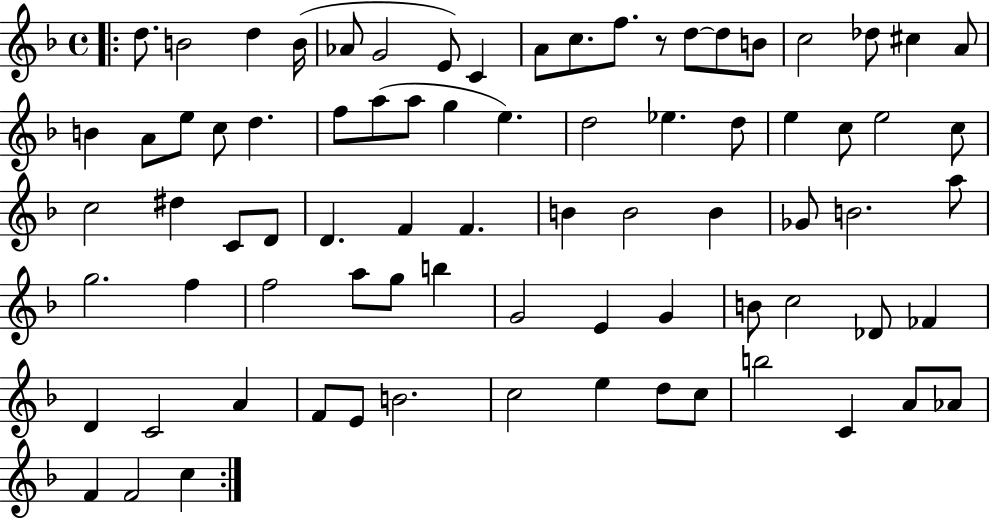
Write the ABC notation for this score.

X:1
T:
M:C
L:1/8
K:F
|: d3/2 =B4 d2 (=B/2 | _A G4 E) C2 | A c3/2 f3/2 z d- d =B | c4 _d ^c2 A |
=B2 A e c d3 | f (a a g2 e3) | d4 _e3 d | e2 c e4 c |
c4 ^d2 C =D | D3 F2 F3 | =B2 =B4 =B2 | _G =B6 a |
g6 f2 | f4 a g =b2 | G4 E2 G2 | =B c4 _D _F2 |
D2 C4 A2 | F E =B6 | c4 e2 d c | =b4 C2 A _A |
F2 F4 c2 :|